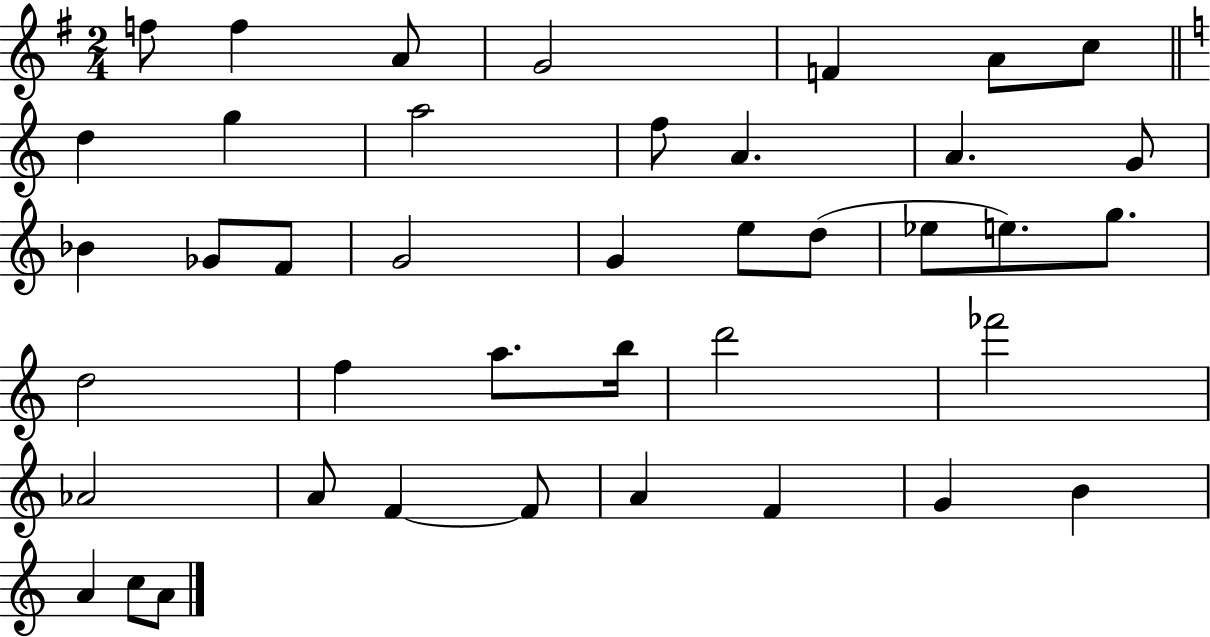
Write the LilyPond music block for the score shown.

{
  \clef treble
  \numericTimeSignature
  \time 2/4
  \key g \major
  f''8 f''4 a'8 | g'2 | f'4 a'8 c''8 | \bar "||" \break \key a \minor d''4 g''4 | a''2 | f''8 a'4. | a'4. g'8 | \break bes'4 ges'8 f'8 | g'2 | g'4 e''8 d''8( | ees''8 e''8.) g''8. | \break d''2 | f''4 a''8. b''16 | d'''2 | fes'''2 | \break aes'2 | a'8 f'4~ f'8 | a'4 f'4 | g'4 b'4 | \break a'4 c''8 a'8 | \bar "|."
}